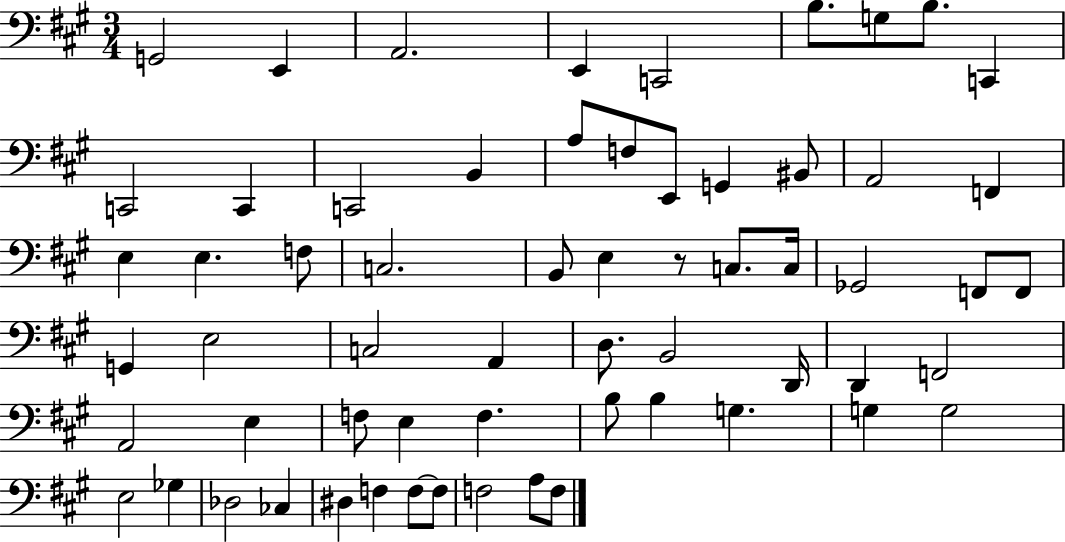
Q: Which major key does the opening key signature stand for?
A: A major